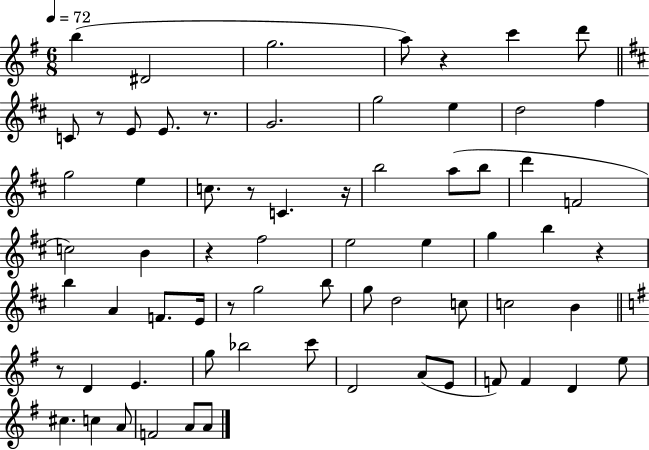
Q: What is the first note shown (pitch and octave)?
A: B5